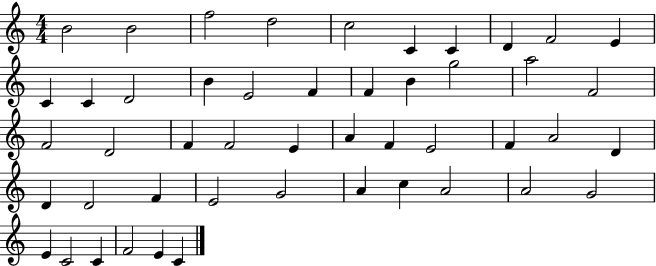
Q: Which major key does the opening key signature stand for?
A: C major